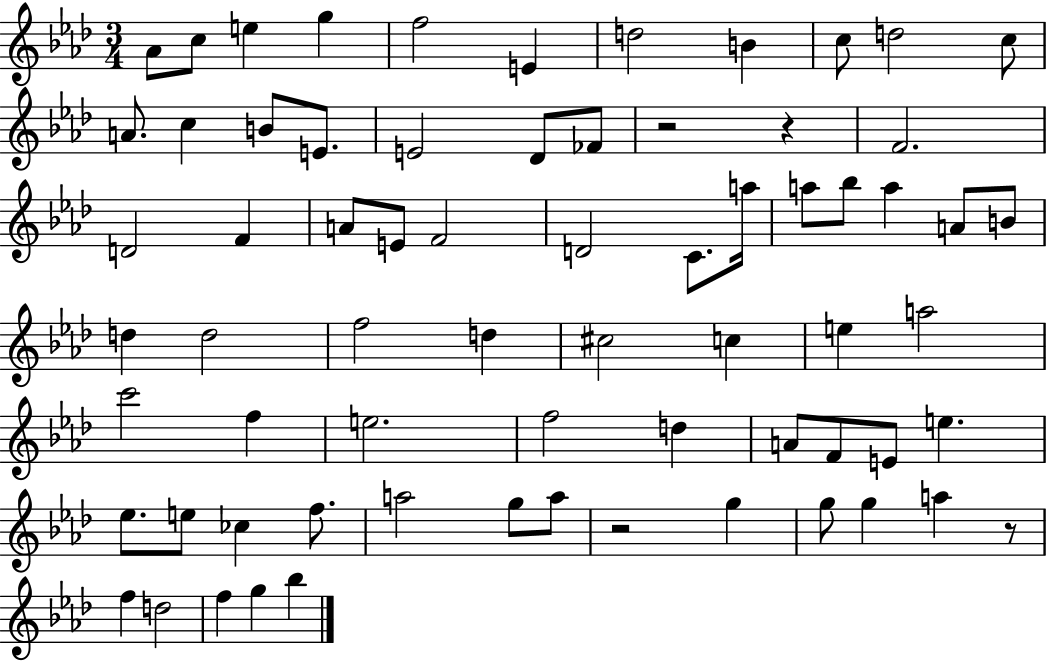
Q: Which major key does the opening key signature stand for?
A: Ab major